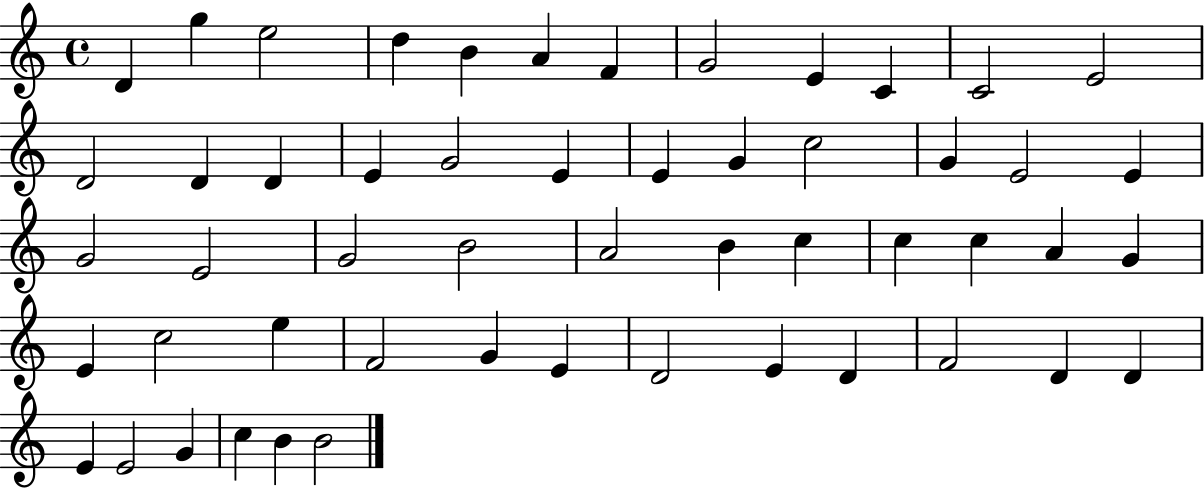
{
  \clef treble
  \time 4/4
  \defaultTimeSignature
  \key c \major
  d'4 g''4 e''2 | d''4 b'4 a'4 f'4 | g'2 e'4 c'4 | c'2 e'2 | \break d'2 d'4 d'4 | e'4 g'2 e'4 | e'4 g'4 c''2 | g'4 e'2 e'4 | \break g'2 e'2 | g'2 b'2 | a'2 b'4 c''4 | c''4 c''4 a'4 g'4 | \break e'4 c''2 e''4 | f'2 g'4 e'4 | d'2 e'4 d'4 | f'2 d'4 d'4 | \break e'4 e'2 g'4 | c''4 b'4 b'2 | \bar "|."
}